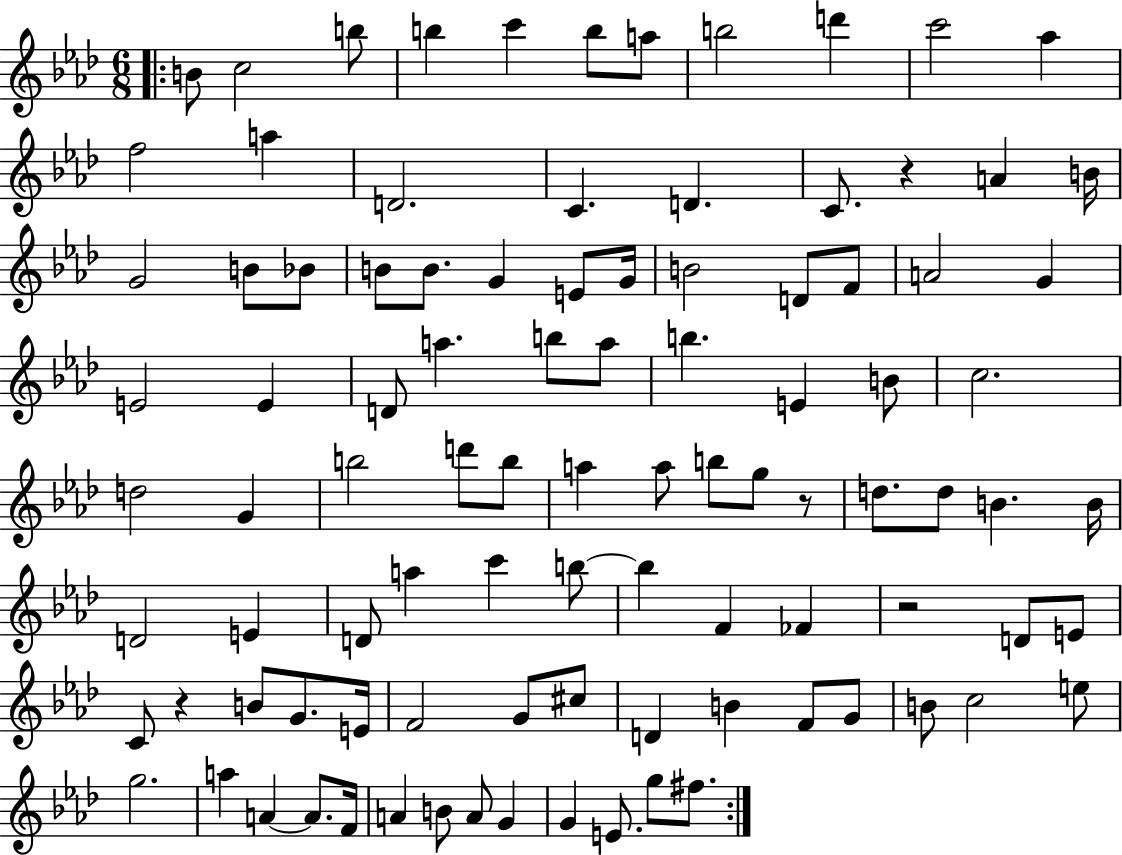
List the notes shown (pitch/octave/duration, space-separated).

B4/e C5/h B5/e B5/q C6/q B5/e A5/e B5/h D6/q C6/h Ab5/q F5/h A5/q D4/h. C4/q. D4/q. C4/e. R/q A4/q B4/s G4/h B4/e Bb4/e B4/e B4/e. G4/q E4/e G4/s B4/h D4/e F4/e A4/h G4/q E4/h E4/q D4/e A5/q. B5/e A5/e B5/q. E4/q B4/e C5/h. D5/h G4/q B5/h D6/e B5/e A5/q A5/e B5/e G5/e R/e D5/e. D5/e B4/q. B4/s D4/h E4/q D4/e A5/q C6/q B5/e B5/q F4/q Fb4/q R/h D4/e E4/e C4/e R/q B4/e G4/e. E4/s F4/h G4/e C#5/e D4/q B4/q F4/e G4/e B4/e C5/h E5/e G5/h. A5/q A4/q A4/e. F4/s A4/q B4/e A4/e G4/q G4/q E4/e. G5/e F#5/e.